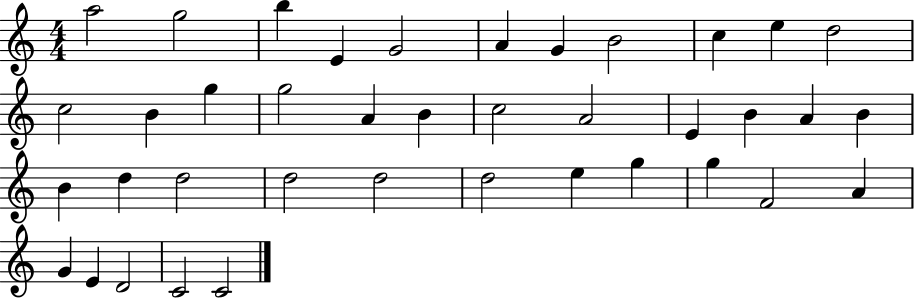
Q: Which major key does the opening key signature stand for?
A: C major